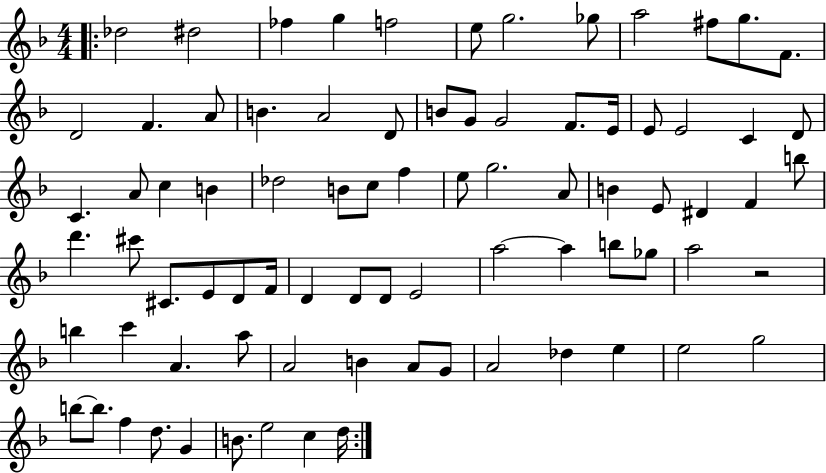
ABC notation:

X:1
T:
M:4/4
L:1/8
K:F
|: _d4 ^d4 | _f2 g2 =f4 | e g6 _g | a4 ^f g3/2 =F3/2 |
D4 F3 A | =B3 A4 D | =B G G4 F3/2 E/2 | E E4 C2 D |
C3 A c2 =B2 | _d4 =B c f2 | e g6 A | =B2 E ^D2 F2 =b |
d'3 ^c' ^C3/2 E D F/2 | D2 D D E4 | a4- a2 =b _g | a4 z4 |
=b2 c'2 A3 a | A4 =B2 A G | A4 _d2 e2 | e4 g4 |
=b- =b3/2 f2 d3/2 G2 | =B3/2 e4 c2 d/2 :|